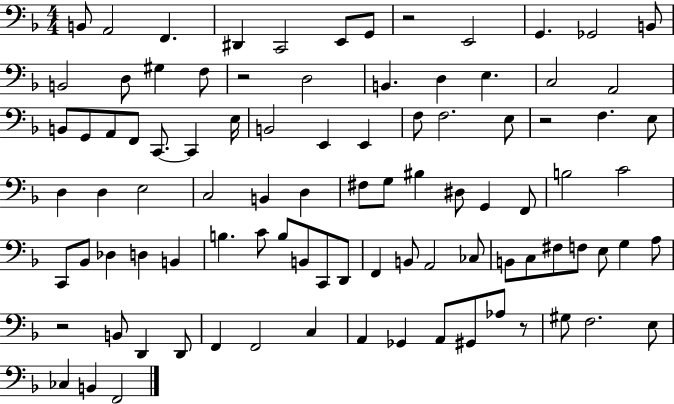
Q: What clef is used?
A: bass